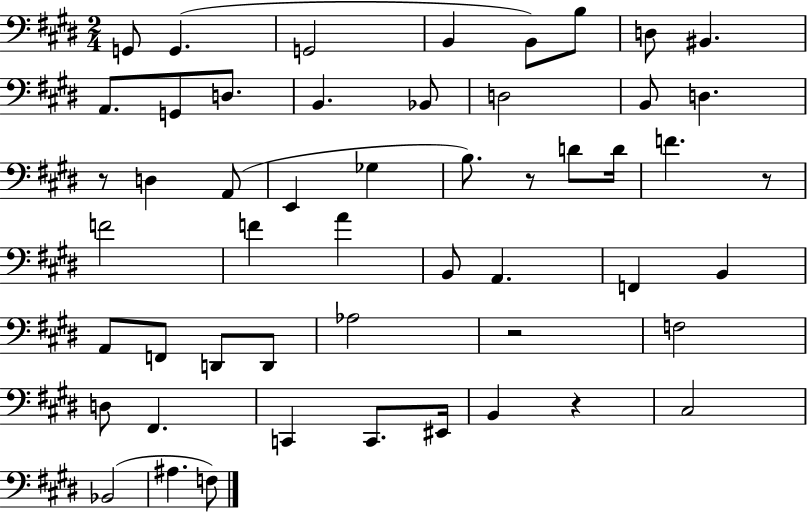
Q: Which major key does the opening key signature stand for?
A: E major